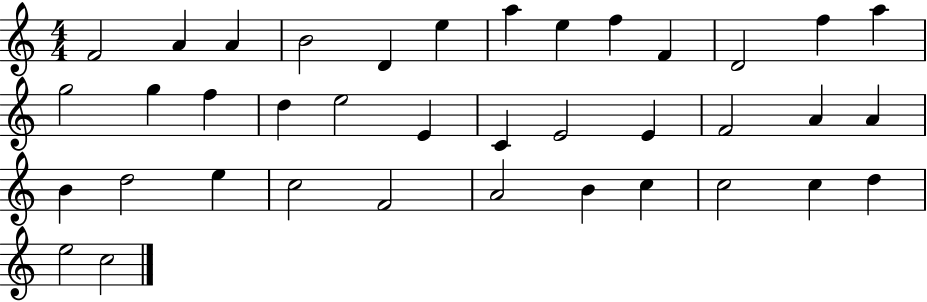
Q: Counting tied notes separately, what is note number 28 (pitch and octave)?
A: E5